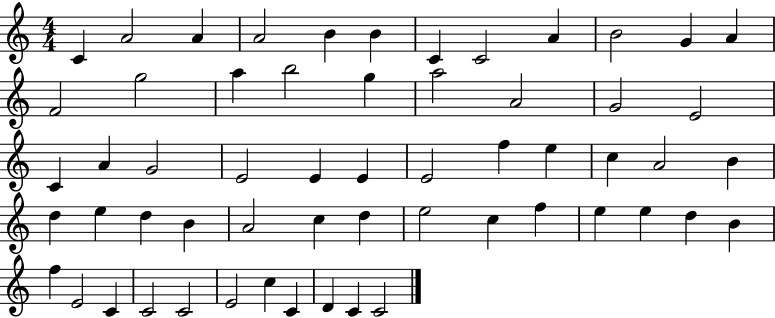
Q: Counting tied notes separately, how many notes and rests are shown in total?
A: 58